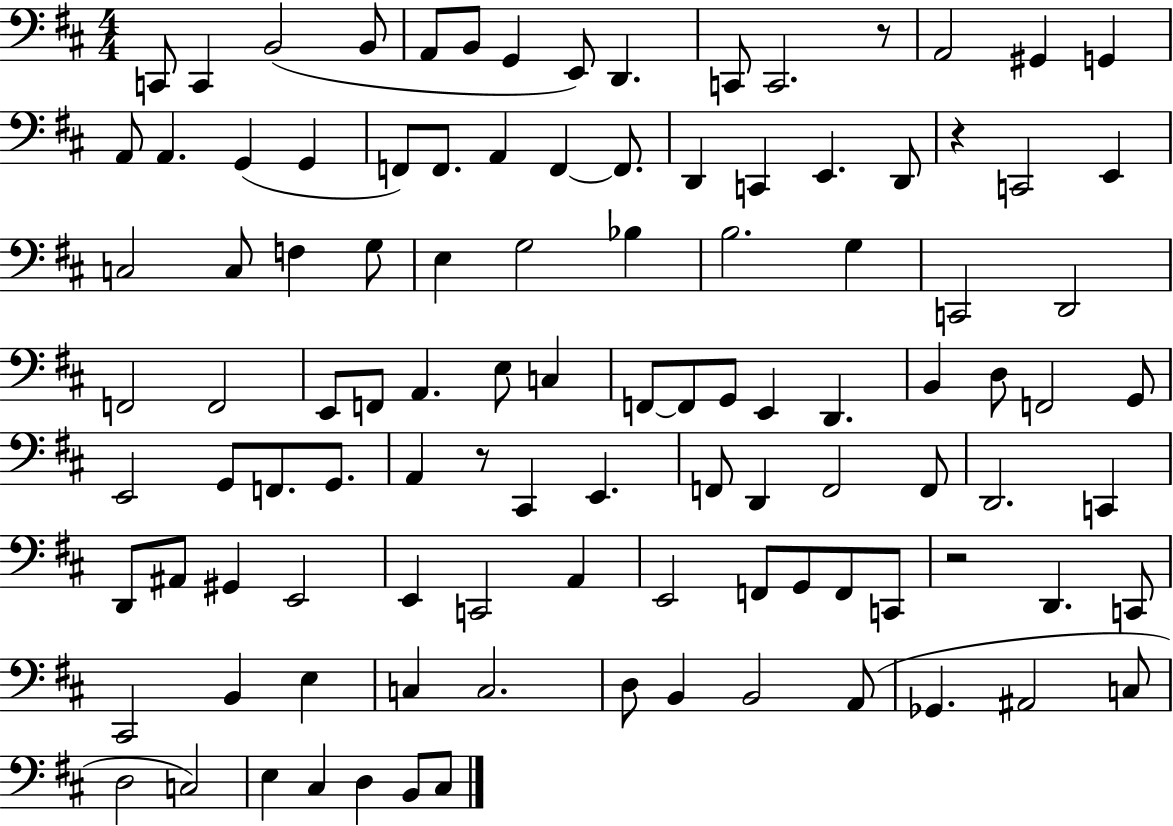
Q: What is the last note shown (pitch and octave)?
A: C#3